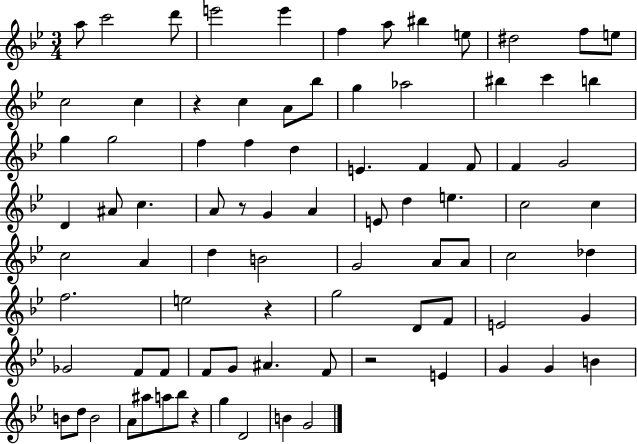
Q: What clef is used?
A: treble